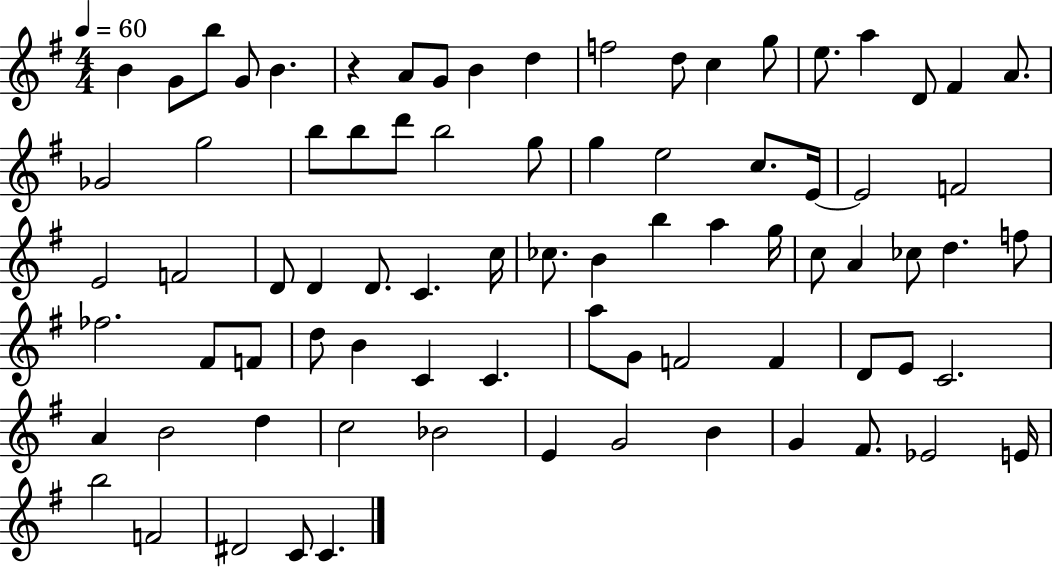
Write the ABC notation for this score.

X:1
T:
M:4/4
L:1/8
Q:1/4=60
K:G
B2 G b G B3 | z2 A G B2 d2 | =f4 d c2 g | e3/2 a2 D F2 A3/2 |
_G4 =g4 | b b d' b4 g | g2 e4 c3/2 E/2- | E4 =F4 |
E4 =F4 | D D2 D3/2 C3 c/2 | _c3/2 B2 b2 a2 g/2 | c A2 _c d3 =f |
_f6 ^F =F | d B2 C2 C3 | a G =F4 =F2 | D E C6 |
A2 B4 d2 | c4 _B4 | E2 G4 B2 | G2 F3/2 _E4 =E/2 |
b4 =F4 | ^D4 C C3 |]